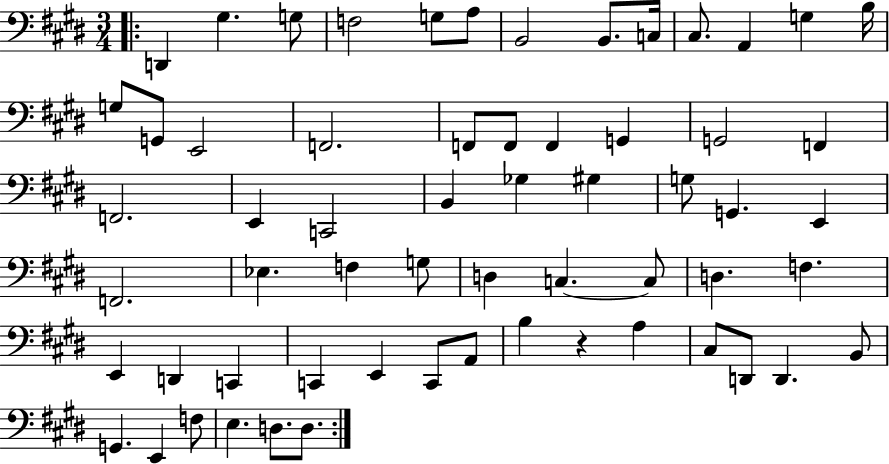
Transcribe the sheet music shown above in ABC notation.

X:1
T:
M:3/4
L:1/8
K:E clef=bass
|: =D,,2 G,3 =G, | =F,4 =G, A, | B,,4 B,,3/2 =C,/2 | C,3/2 A,,2 =G,2 B,/2 |
=G, =G,, E,,4 | =F,,6 | =F,, =F,, =F,,2 =G,,2 | =G,,4 =F,,2 |
=F,,6 | E,,2 =C,,4 | B,,2 _G,2 ^G,2 | =G, =G,,3 E,,2 |
=F,,6 | _E,3 =F,2 =G, | =D,2 =C,3- =C, | =D,3 =F,3 |
E,,2 =D,,2 =C,,2 | =C,,2 E,,2 =C,, A,, | B,2 z2 A,2 | C, =D,, =D,,3 B,, |
=G,,3 E,,2 =F, | E,3 =D,3/2 =D,3/2 :|